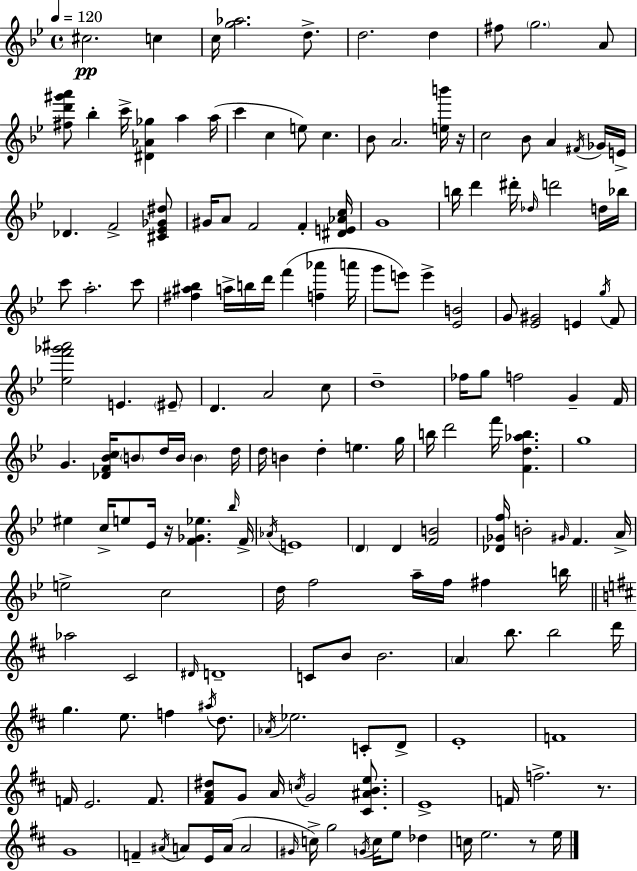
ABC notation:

X:1
T:
M:C
L:1/8
Q:1/4=120
K:Gm
!pp!^c6 =c2 | c/2 [g_a]6 !accent!d3/2 | d6 d2 | ^f g6 A |
[^fd'^g'a'] .b2 !accent!c'/2 [^D_A_g]2 =a2 (=a/2 | c'2 c2 =e) c3 | B A6 [=e=b']/2 z/2 | c4 B A2 {/^F/2} _G/2 !accent!=E/2 |
_D3 !accent!F4 [^CE_G^d] | ^G/2 A F4 .F2 [^D=E_Ac]/2 | G8 | =b/2 d'2 .^d'/2 {_d/2} =d'4 =d/2 _b/2 |
c' .a6 c' | [^f^ab]2 !accent!=a/2 =b/2 d'/2 (=f'2 [=f_a']2 =a'/2 | g' =e') !accent!=e'2 [_E=B]4 | G [E^G]4 =E2 {/=g/2} F |
[ef'_g'^a']4 =E3 !tenuto!^E | D3 A4 c | !tenuto!d8 | _f/2 g =f4 !tenuto!G2 =F/2 |
G3 [_DFBc]/2 =B =d/2 =B/2 =B2 =d/2 | d/2 =B2 .d2 =e3 g/2 | =b/2 d'4 f'/2 [Fd_a=b]3 | g8 |
^e2 !accent!c/2 =e _E/2 z/2 [F_G_e]3 {b/2} !accent!F/2 | {/_A/2} =E8 | D2 D2 [F=B]4 | [_D_Gf]/2 .=B4 {^G/2} F3 !accent!A/2 |
!accent!=e4 c4 | d/2 f4 !tenuto!a/2 f/2 ^f2 =b/2 ||
K:Bm
_a4 C4 | {^D/2} !tenuto!=D8 | =C B B6 | A2 b3/2 b4 d'/2 |
g3 e3/2 =f2 {/^a/2} d3/2 | {/_A/2} _e6 .=C !accent!D | .E8 | =F8 |
=F/2 E6 =F3/2 | [FA^d] G A/2 {/=c/2} G4 [^C^ABe]3/2 | !accent!E8 | =F/2 !accent!=f6 z3/2 |
G8 | !tenuto!=F2 {/^A/2} =A E/2 (=A/2 =A4 | {^G/2} !accent!=c/2) =g4 {/=G/2} =c/2 e _d2 | =c/2 e6 z e/2 |]